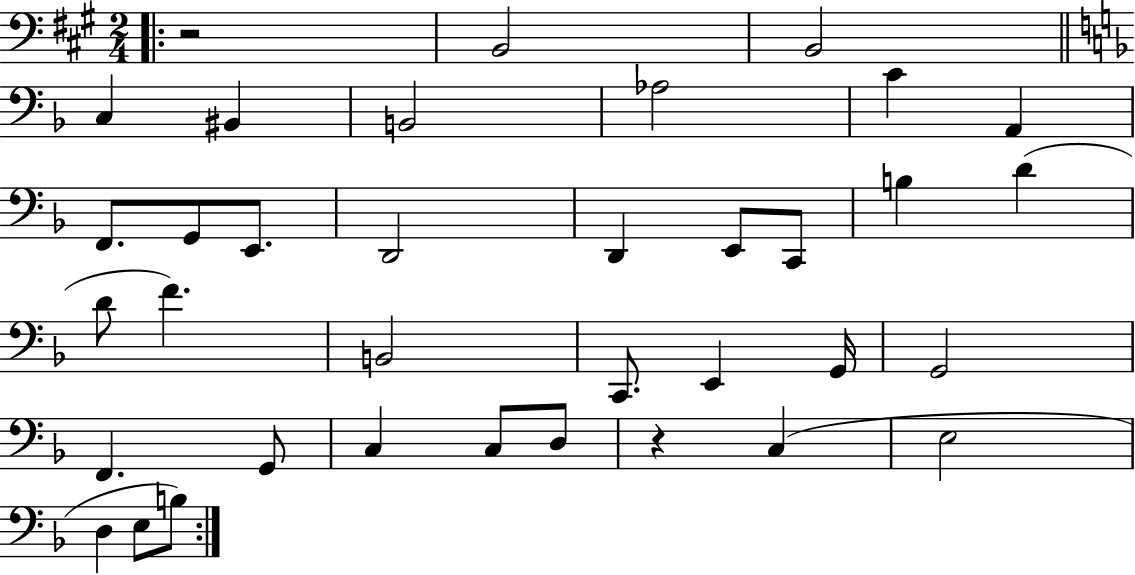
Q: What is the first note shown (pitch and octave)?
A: B2